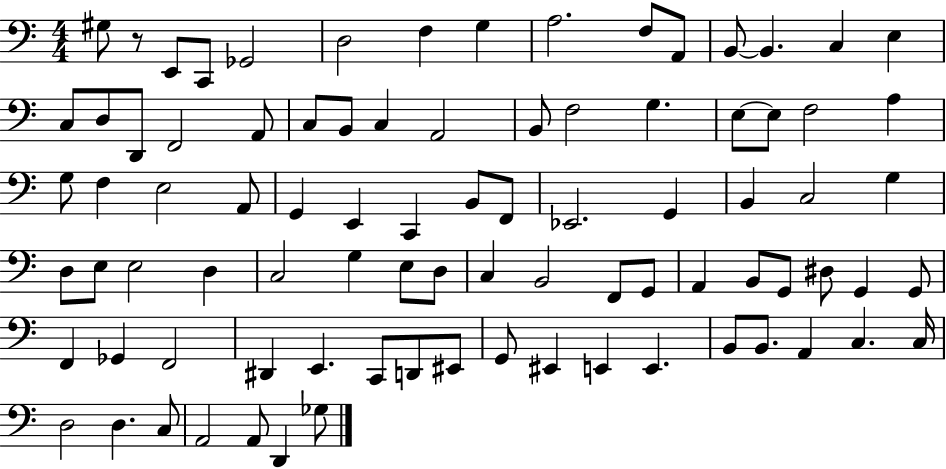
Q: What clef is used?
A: bass